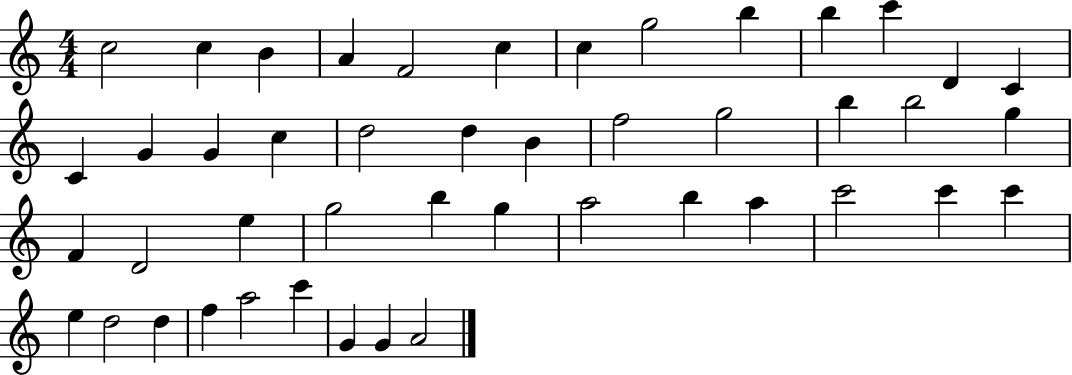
{
  \clef treble
  \numericTimeSignature
  \time 4/4
  \key c \major
  c''2 c''4 b'4 | a'4 f'2 c''4 | c''4 g''2 b''4 | b''4 c'''4 d'4 c'4 | \break c'4 g'4 g'4 c''4 | d''2 d''4 b'4 | f''2 g''2 | b''4 b''2 g''4 | \break f'4 d'2 e''4 | g''2 b''4 g''4 | a''2 b''4 a''4 | c'''2 c'''4 c'''4 | \break e''4 d''2 d''4 | f''4 a''2 c'''4 | g'4 g'4 a'2 | \bar "|."
}